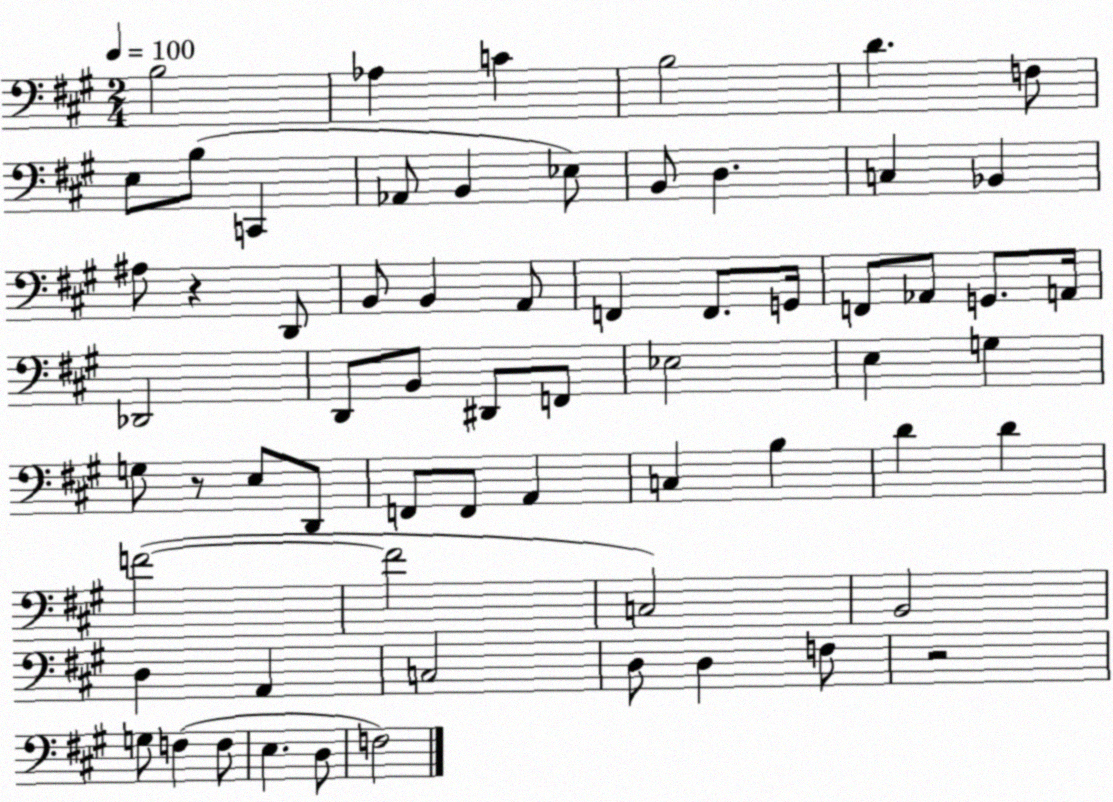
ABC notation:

X:1
T:
M:2/4
L:1/8
Q:1/4=100
K:A clef=bass
B,4 | _A,2 =C2 | B,4 | D3 =F, |
E, (B, =C,,2 | _A,, B,,2 _E,) | B,, D,3 | =C,2 _B,,2 |
^A, z2 D,, | B,, B,,2 A,, | =F,,2 =F,,3/2 =G,,/2 | =F,, _A,, =G,,3/2 =A,,/2 |
_D,,4 | D,, B,, ^D,, =F,, | _E,4 | E,2 =G,2 |
=G, z E, D,, | =F,, =F,, A,,2 | =C,2 B,2 | D2 D2 |
(=F4- | =F4 | =C,4) | B,,4 |
D,2 A,,2 | =C,4 | D, D,2 =F, | z4 |
=G, (=F,2 =F, | E,3 D, | =F,4) |]